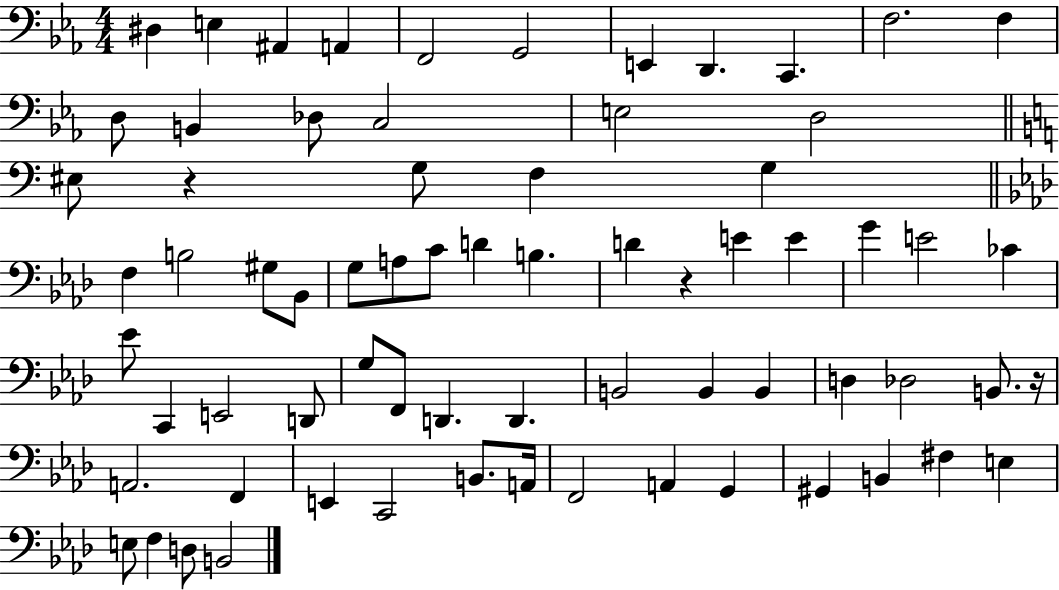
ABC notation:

X:1
T:
M:4/4
L:1/8
K:Eb clef=bass
^D,2 =E,2 ^A,,2 =A,,2 | F,,4 G,,4 | =E,,2 D,,3 C,,3 | F,6 F,2 |
D, =B,,2 _D, C,4 | =E,4 D,4 ||
K:C clef=bass
^E, z2 G, F,2 G,2 ||
K:Ab clef=bass
F,2 =B,4 ^G, _B,, | G, =A, C =D2 =B,3 | =D2 z2 =E2 =E2 | G2 =E4 _C2 |
E C,,2 =E,,4 =D,, | G, F,, =D,,3 =D,,3 | =B,,4 =B,,2 =B,,2 | =D,2 _D,4 =B,,3/2 z/2 |
=A,,6 F,,2 | =E,,2 C,,4 =B,,3/2 =A,,/2 | F,,4 =A,,2 G,,2 | ^G,,2 =B,,2 ^F,2 =E,2 |
=E, F,2 =D, =B,,4 |]